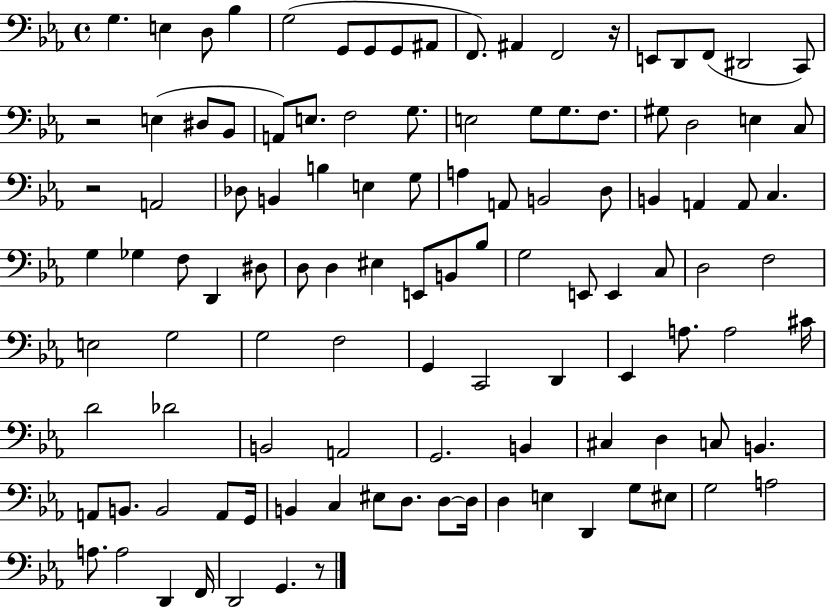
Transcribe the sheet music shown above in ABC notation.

X:1
T:
M:C
L:1/8
K:Eb clef=bass
G,3 =E,2 D, B,2 | (G,4 G,, G,, G,, ^A,, | F,,3/2) ^A,,2 F,,4 z/2 | =E,, D,, (F,, ^D,,4 C,,) |
z4 (=E,2 ^D, B,, | =A,,) =E,3/2 F,4 G,3/2 | =E,4 G, G,3/2 F,3/2 | ^G, D,4 =E,2 C, |
z4 =A,,4 | _D, =B,,2 =B,2 =E,2 G, | =A,2 =A,, =B,,4 D, | =B,,2 =A,,2 =A,, C,3 |
G,2 _G,2 F, D,,2 ^D, | D, D,2 ^E,2 =E,, =B,, _B, | G,4 =E,, =E,,2 C, | D,4 F,4 |
=E,4 G,4 | G,4 F,4 | G,,2 C,,4 D,,2 | E,,2 =A,3/2 =A,4 ^C/2 |
D4 _D4 | =B,,4 =A,,4 | G,,6 =B,,2 | ^C,2 D,2 =C, =B,,3 |
=A,, =B,,3/2 =B,,4 =A,, G,,/2 | =B,,2 C,2 ^E, D,3/2 D,- D,/2 | D,2 =E,2 D,,2 G, ^E, | G,4 =A,4 |
=A,3/2 =A,4 D,,2 F,,/2 | D,,4 G,,3 z |]